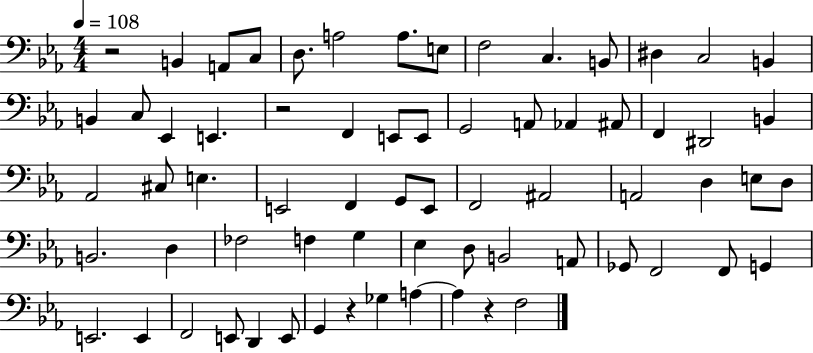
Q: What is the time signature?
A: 4/4